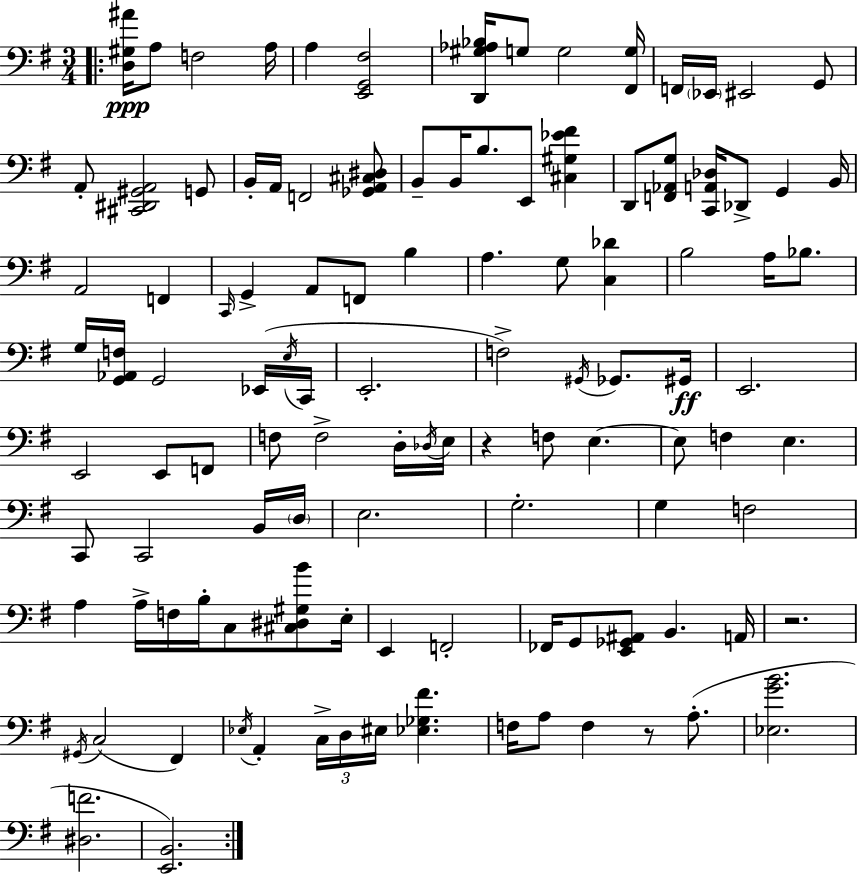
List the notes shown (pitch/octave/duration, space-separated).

[D3,G#3,A#4]/s A3/e F3/h A3/s A3/q [E2,G2,F#3]/h [D2,G#3,Ab3,Bb3]/s G3/e G3/h [F#2,G3]/s F2/s Eb2/s E#2/h G2/e A2/e [C#2,D#2,G#2,A2]/h G2/e B2/s A2/s F2/h [Gb2,A2,C#3,D#3]/e B2/e B2/s B3/e. E2/e [C#3,G#3,Eb4,F#4]/q D2/e [F2,Ab2,G3]/e [C2,A2,Db3]/s Db2/e G2/q B2/s A2/h F2/q {C2/s} G2/q A2/e F2/e B3/q A3/q. G3/e [C3,Db4]/q B3/h A3/s Bb3/e. G3/s [G2,Ab2,F3]/s G2/h Eb2/s {E3/s} C2/s E2/h. F3/h {G#2/s} Gb2/e. G#2/s E2/h. E2/h E2/e F2/e F3/e F3/h D3/s {Db3/s} E3/s R/q F3/e E3/q. E3/e F3/q E3/q. C2/e C2/h B2/s D3/s E3/h. G3/h. G3/q F3/h A3/q A3/s F3/s B3/s C3/e [C#3,D#3,G#3,B4]/e E3/s E2/q F2/h Fb2/s G2/e [E2,Gb2,A#2]/e B2/q. A2/s R/h. {G#2/s} C3/h F#2/q {Eb3/s} A2/q 3(C3/s D3/s E#3/s) [Eb3,Gb3,F#4]/q. F3/s A3/e F3/q R/e A3/e. [Eb3,G4,B4]/h. [D#3,F4]/h. [E2,B2]/h.